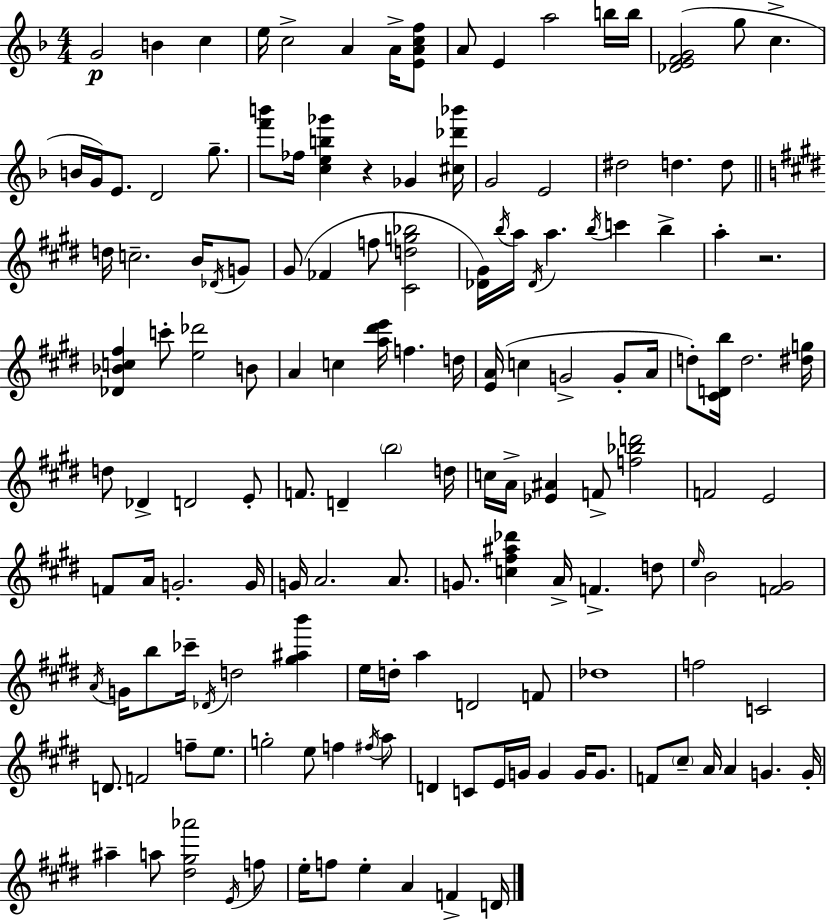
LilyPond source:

{
  \clef treble
  \numericTimeSignature
  \time 4/4
  \key d \minor
  g'2\p b'4 c''4 | e''16 c''2-> a'4 a'16-> <e' a' c'' f''>8 | a'8 e'4 a''2 b''16 b''16 | <des' e' f' g'>2( g''8 c''4.-> | \break b'16 g'16) e'8. d'2 g''8.-- | <f''' b'''>8 fes''16 <c'' e'' b'' ges'''>4 r4 ges'4 <cis'' des''' bes'''>16 | g'2 e'2 | dis''2 d''4. d''8 | \break \bar "||" \break \key e \major d''16 c''2.-- b'16 \acciaccatura { des'16 } g'8 | gis'8( fes'4 f''8 <cis' d'' g'' bes''>2 | <des' gis'>16) \acciaccatura { b''16 } a''16 \acciaccatura { des'16 } a''4. \acciaccatura { b''16 } c'''4 b''4-> | a''4-. r2. | \break <des' bes' c'' fis''>4 c'''8-. <e'' des'''>2 b'8 | a'4 c''4 <a'' dis''' e'''>16 f''4. d''16 | <e' a'>16( c''4 g'2-> g'8-. a'16 | d''8-.) <cis' d' b''>16 d''2. <dis'' g''>16 | \break d''8 des'4-> d'2 e'8-. | f'8. d'4-- \parenthesize b''2 d''16 | c''16 a'16-> <ees' ais'>4 f'8-> <f'' bes'' d'''>2 | f'2 e'2 | \break f'8 a'16 g'2.-. g'16 | g'16 a'2. a'8. | g'8. <c'' fis'' ais'' des'''>4 a'16-> f'4.-> d''8 | \grace { e''16 } b'2 <f' gis'>2 | \break \acciaccatura { a'16 } g'16 b''8 ces'''16-- \acciaccatura { des'16 } d''2 <gis'' ais'' b'''>4 | e''16 d''16-. a''4 d'2 f'8 | des''1 | f''2 c'2 | \break d'8. f'2 f''8-- e''8. | g''2-. e''8 f''4 \acciaccatura { fis''16 } a''8 | d'4 c'8 e'16 g'16 g'4 g'16 g'8. | f'8 \parenthesize cis''8-- a'16 a'4 g'4. g'16-. | \break ais''4-- a''8 <dis'' gis'' aes'''>2 \acciaccatura { e'16 } f''8 | e''16-. f''8 e''4-. a'4 f'4-> d'16 | \bar "|."
}